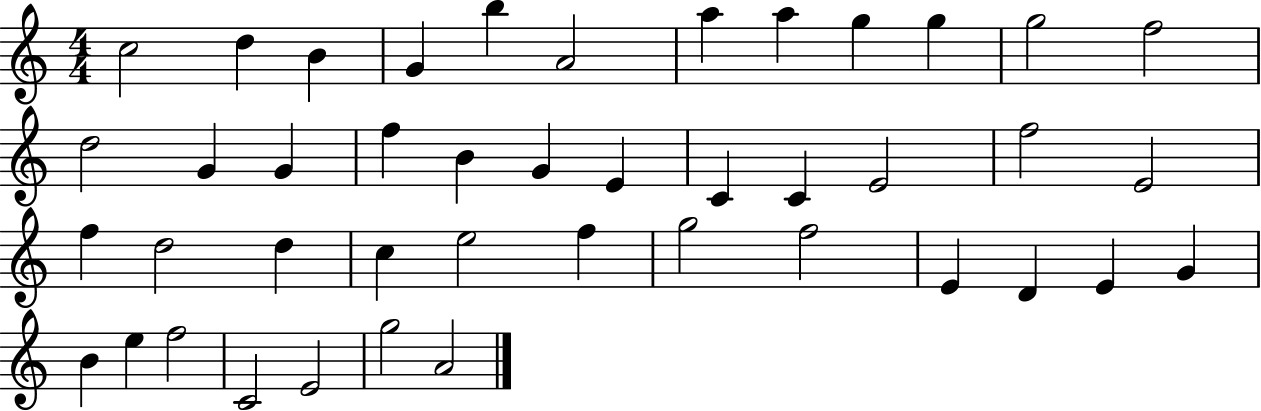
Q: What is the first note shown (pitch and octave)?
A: C5